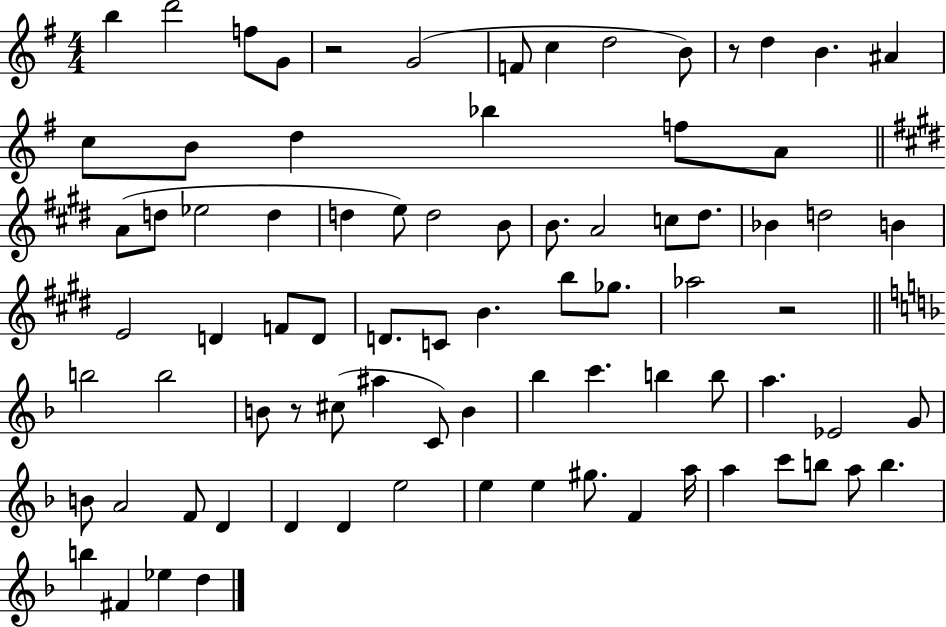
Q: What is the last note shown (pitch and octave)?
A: D5